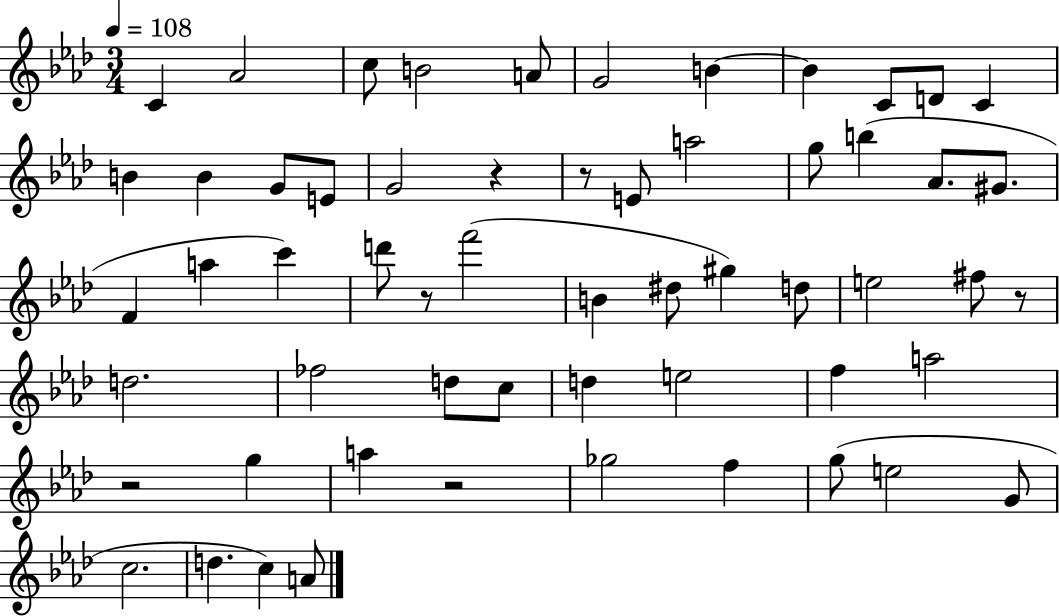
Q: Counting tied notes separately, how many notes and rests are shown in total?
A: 58